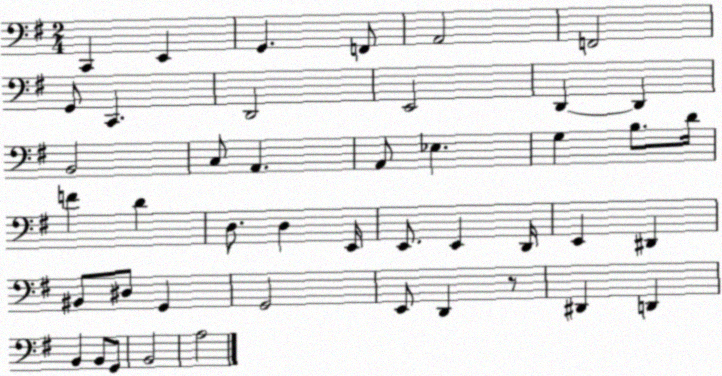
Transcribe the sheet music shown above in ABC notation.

X:1
T:
M:2/4
L:1/8
K:G clef=bass
C,,2 E,,2 | G,,3 =F,, | A,,4 | =F,,4 |
G,, C,,3 | D,,4 | E,,4 | D,,2- D,,2 |
B,,4 | C, A,,3 | A,, _E,3 | G,2 B,3/2 D/2 |
=F2 D2 | D,3/2 D,2 E,,/2 | E,,3/2 E,,2 D,,/2 | E,,2 ^D,,2 |
^B,, ^D, G,,2 | G,,4 | E,, D,,2 z | ^D,,2 =D,,2 |
B,,2 B,, G,, | B,,4 | A,4 |]